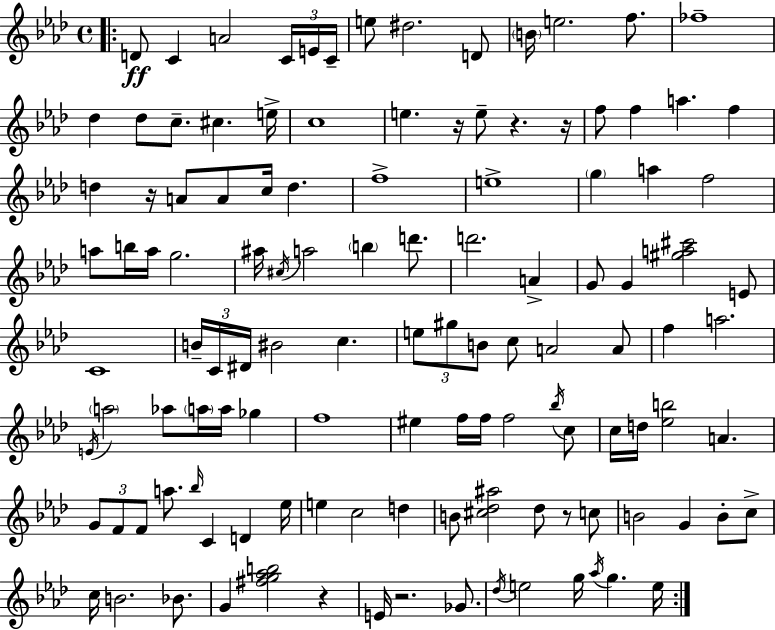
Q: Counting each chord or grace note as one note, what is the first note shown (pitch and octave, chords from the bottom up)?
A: D4